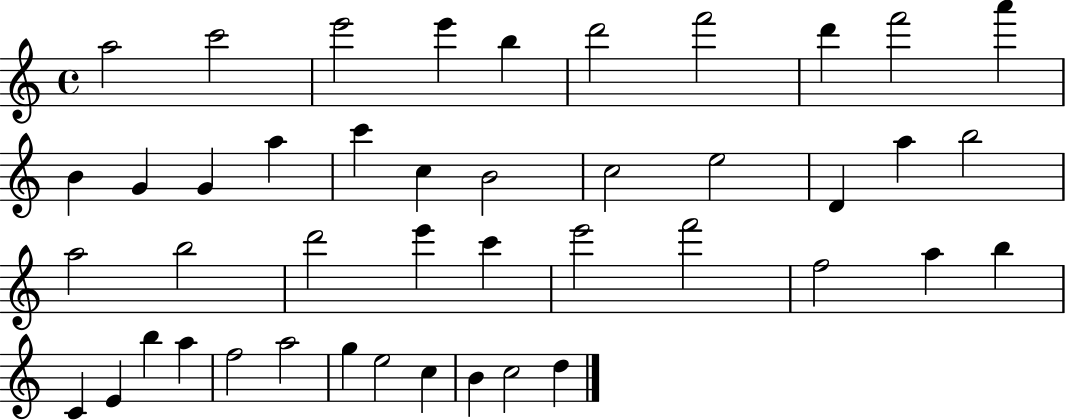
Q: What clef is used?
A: treble